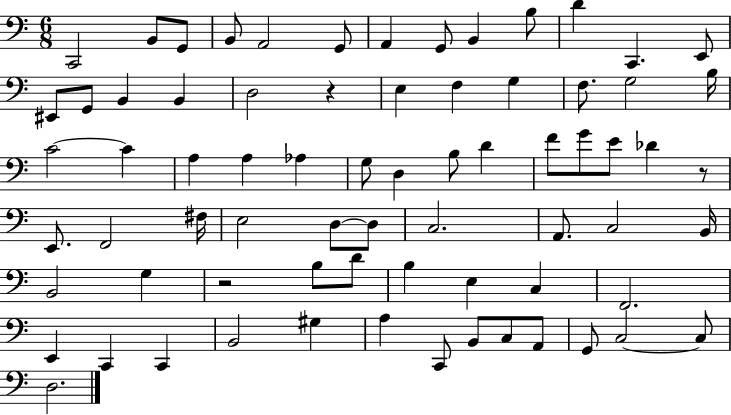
{
  \clef bass
  \numericTimeSignature
  \time 6/8
  \key c \major
  c,2 b,8 g,8 | b,8 a,2 g,8 | a,4 g,8 b,4 b8 | d'4 c,4. e,8 | \break eis,8 g,8 b,4 b,4 | d2 r4 | e4 f4 g4 | f8. g2 b16 | \break c'2~ c'4 | a4 a4 aes4 | g8 d4 b8 d'4 | f'8 g'8 e'8 des'4 r8 | \break e,8. f,2 fis16 | e2 d8~ d8 | c2. | a,8. c2 b,16 | \break b,2 g4 | r2 b8 d'8 | b4 e4 c4 | f,2. | \break e,4 c,4 c,4 | b,2 gis4 | a4 c,8 b,8 c8 a,8 | g,8 c2~ c8 | \break d2. | \bar "|."
}